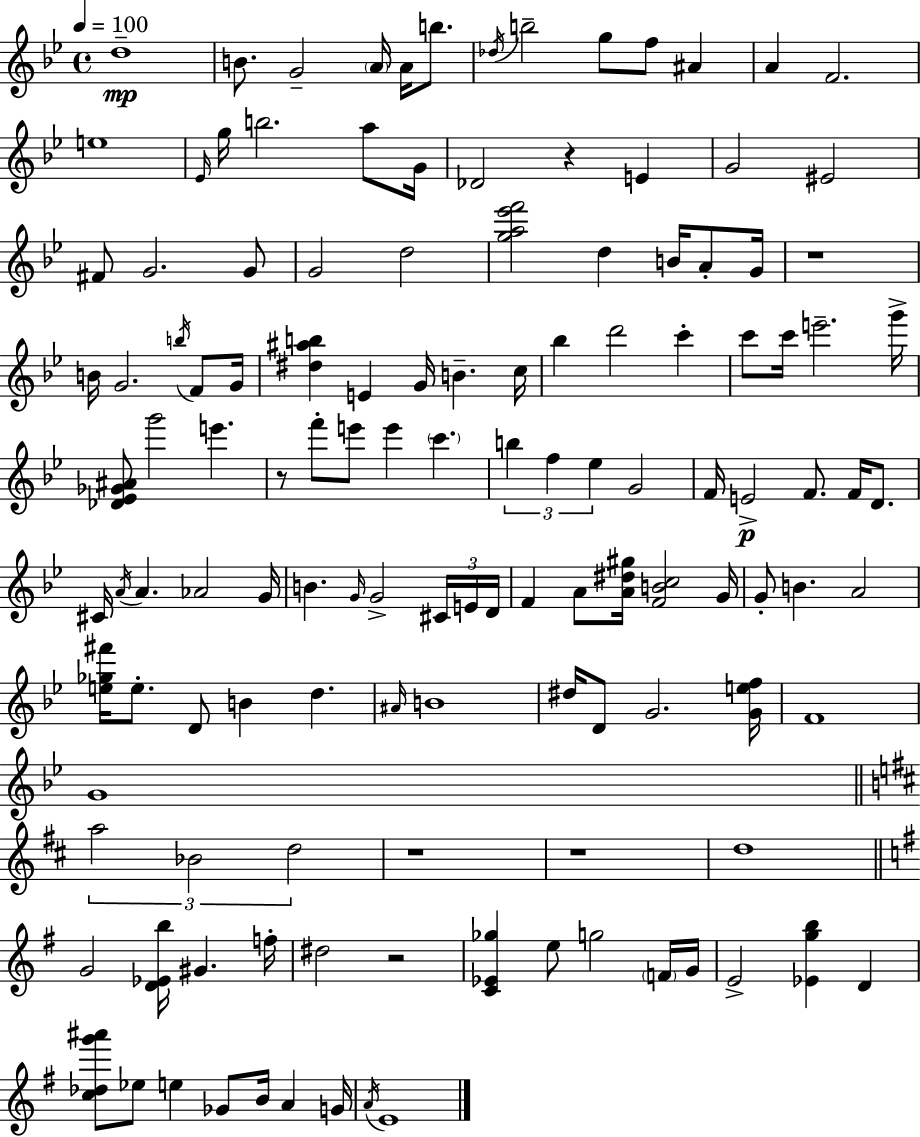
X:1
T:
M:C
L:1/8
Q:1/4=100
K:Gm
!mp!!tenuto!d8 | =B3/2 !tenuto!G4 A/2 A/2 =b3/2 | {/_d/2} !tenuto!=b4 g f ^A2 | A2 F6 |
=e8 | {E/2} g/2 =b6 a G/2 | _D4 z2 =E2 | G4 ^E4 |
^F G6 G | G4 d4 | [gae'f']4 d2 =B/2 .A G/2 | z8 |
=B/2 G6 {/=b/2} F G/2 | [^d^a=b]2 =E2 G/2 !tenuto!=B3 c/2 | b2 d'4 .c'2 | c' c'/2 !tenuto!=e'6 !accent!g'/2 |
[_DE_G^A] =g'4 =e'3 | z .f' =e' =e'2 c'3 | (3=b2 f2 e2 G4 | F/2 !p!!accent!=E4 F3/2 F/2 D3/2 |
^C/2 {/A/2} A3 _A4 G/2 | =B3 {G/2} !accent!G4 (3^C/2 =E/2 D/2 | F2 A [A^d^g]/2 [F=Bc]4 =G/2 | .G =B3 A4 |
[=e_g^f']/2 .=e3/2 D =B2 d3 | {^A/2} =B8 | ^d/2 =D G6 [G=ef]/2 | F8 |
G8 ||
K:D
(3a4 _B4 d4 | z8 | z8 | d8 ||
K:G
G4 [D_Eb]/2 ^G3 .=f/2 | ^d4 z4 | [C_E_g]2 =e =g4 =F/2 =G/2 | !accent!E4 [_Egb]2 D2 |
[c_dg'^a'] _e =e2 _G B/2 =A2 =G/2 | {/A/2} E8 |]